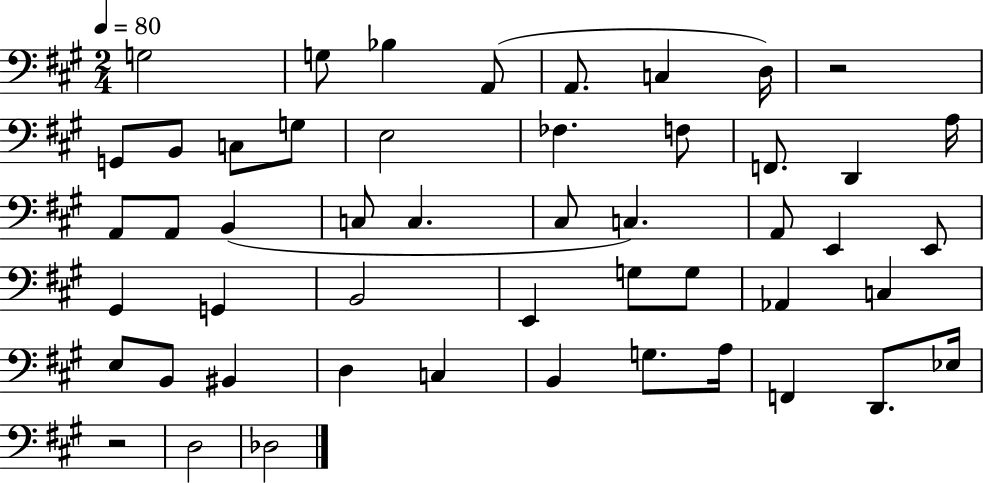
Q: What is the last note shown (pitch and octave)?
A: Db3